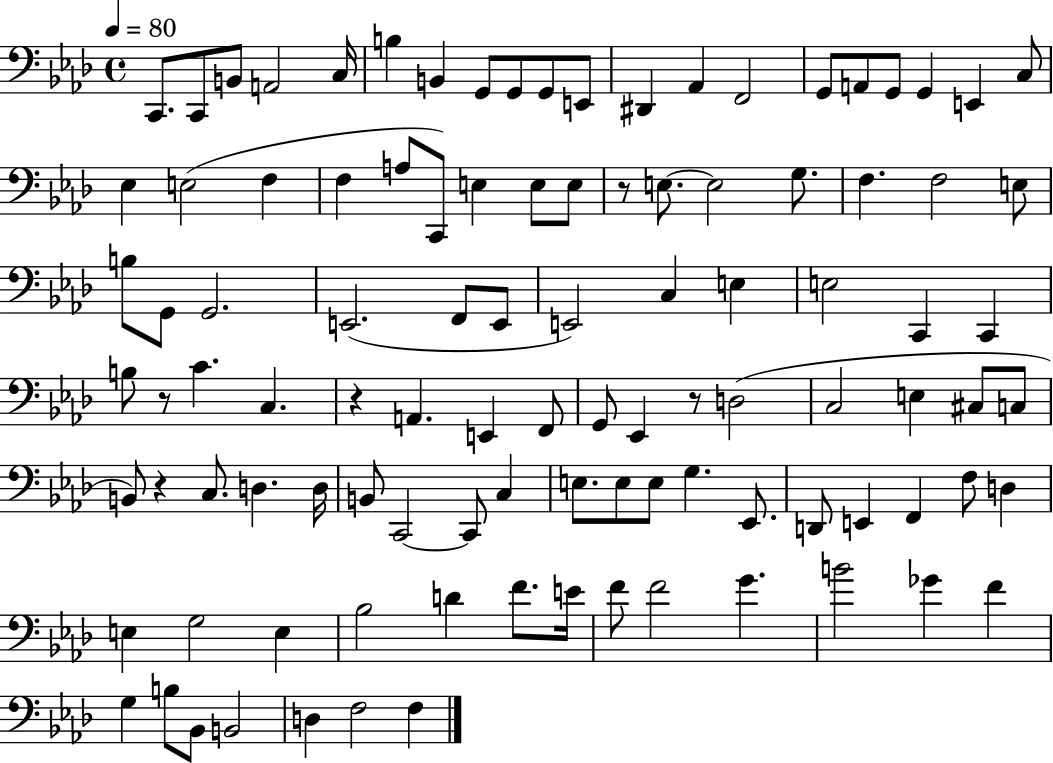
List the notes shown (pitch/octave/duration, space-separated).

C2/e. C2/e B2/e A2/h C3/s B3/q B2/q G2/e G2/e G2/e E2/e D#2/q Ab2/q F2/h G2/e A2/e G2/e G2/q E2/q C3/e Eb3/q E3/h F3/q F3/q A3/e C2/e E3/q E3/e E3/e R/e E3/e. E3/h G3/e. F3/q. F3/h E3/e B3/e G2/e G2/h. E2/h. F2/e E2/e E2/h C3/q E3/q E3/h C2/q C2/q B3/e R/e C4/q. C3/q. R/q A2/q. E2/q F2/e G2/e Eb2/q R/e D3/h C3/h E3/q C#3/e C3/e B2/e R/q C3/e. D3/q. D3/s B2/e C2/h C2/e C3/q E3/e. E3/e E3/e G3/q. Eb2/e. D2/e E2/q F2/q F3/e D3/q E3/q G3/h E3/q Bb3/h D4/q F4/e. E4/s F4/e F4/h G4/q. B4/h Gb4/q F4/q G3/q B3/e Bb2/e B2/h D3/q F3/h F3/q